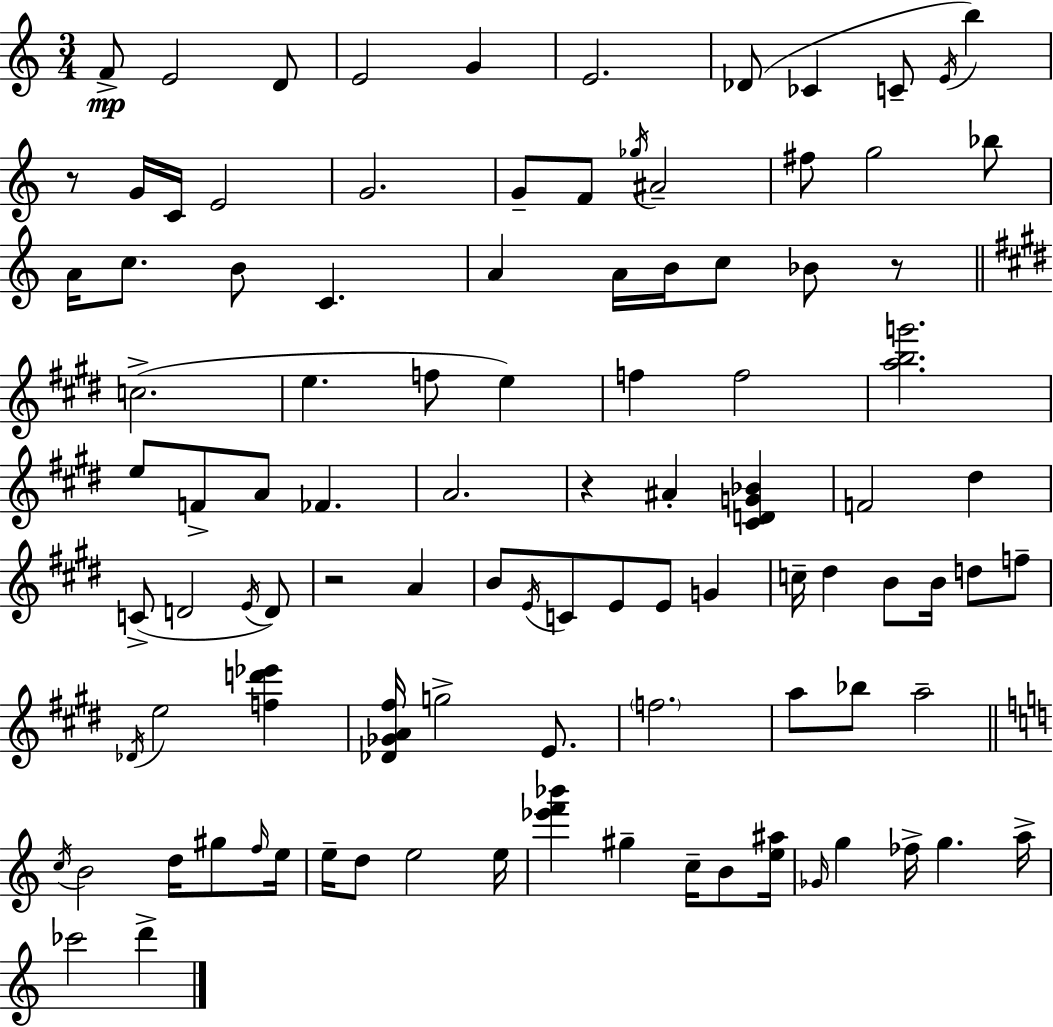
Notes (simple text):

F4/e E4/h D4/e E4/h G4/q E4/h. Db4/e Cb4/q C4/e {E4/s} B5/q R/e G4/s C4/s E4/h G4/h. G4/e F4/e {Gb5/s} A#4/h F#5/e G5/h Bb5/e A4/s C5/e. B4/e C4/q. A4/q A4/s B4/s C5/e Bb4/e R/e C5/h. E5/q. F5/e E5/q F5/q F5/h [A5,B5,G6]/h. E5/e F4/e A4/e Fb4/q. A4/h. R/q A#4/q [C#4,D4,G4,Bb4]/q F4/h D#5/q C4/e D4/h {E4/s} D4/e R/h A4/q B4/e {E4/s} C4/e E4/e E4/e G4/q C5/s D#5/q B4/e B4/s D5/e F5/e {Db4/s} E5/h [F5,D6,Eb6]/q [Db4,Gb4,A4,F#5]/s G5/h E4/e. F5/h. A5/e Bb5/e A5/h {C5/s} B4/h D5/s G#5/e {F5/s} E5/s E5/s D5/e E5/h E5/s [Eb6,F6,Bb6]/q G#5/q C5/s B4/e [E5,A#5]/s {Gb4/s} G5/q Fb5/s G5/q. A5/s Cb6/h D6/q